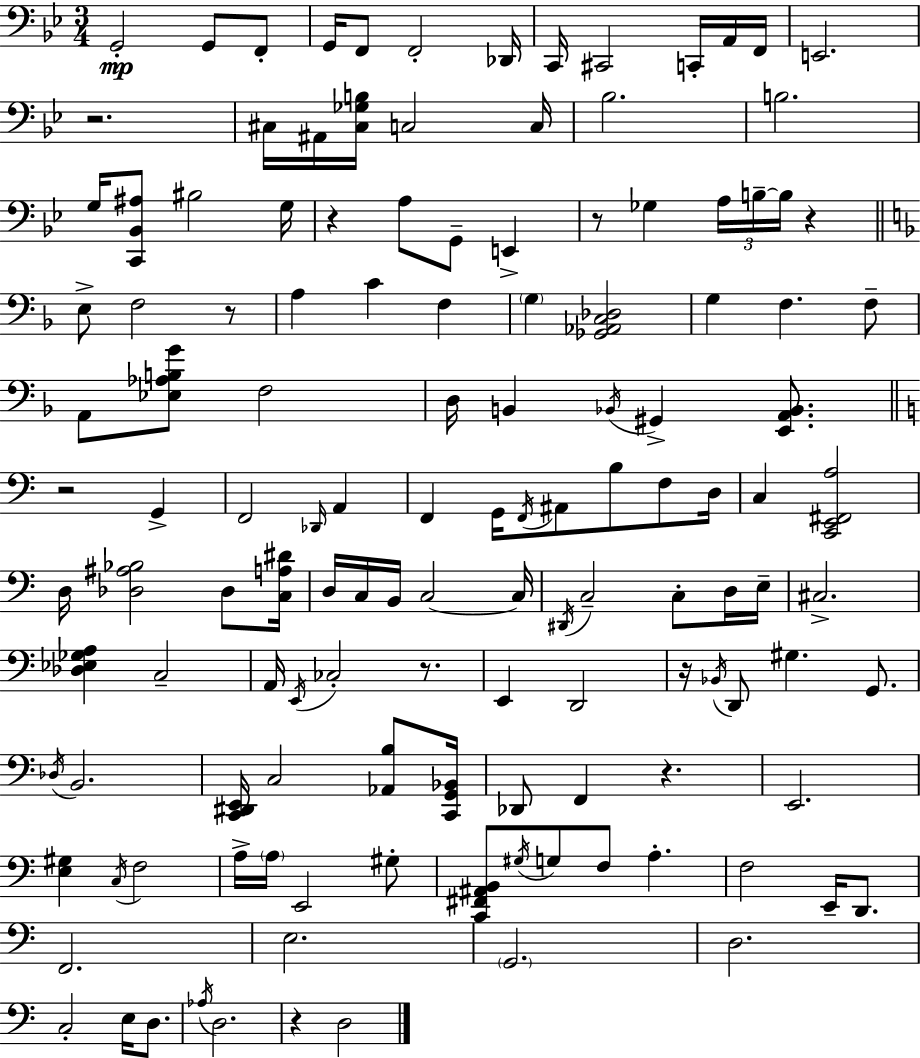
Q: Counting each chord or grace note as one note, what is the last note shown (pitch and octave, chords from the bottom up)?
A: D3